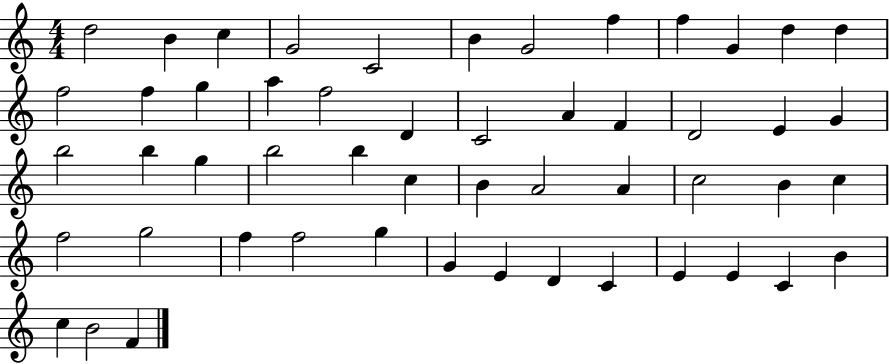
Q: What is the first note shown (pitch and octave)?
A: D5